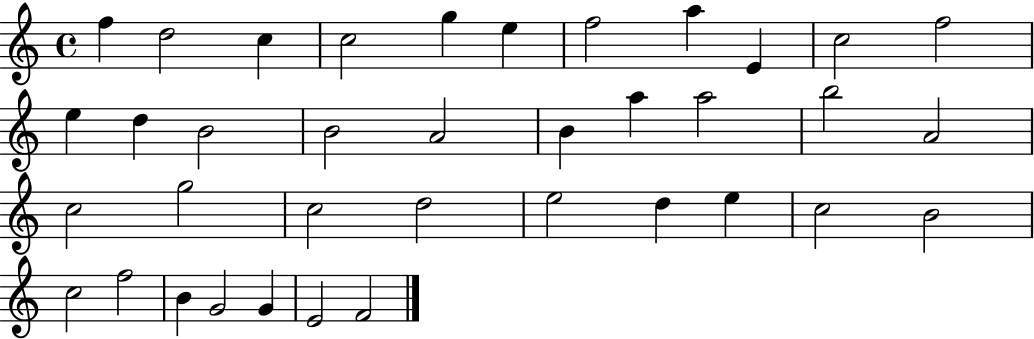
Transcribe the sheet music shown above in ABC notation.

X:1
T:
M:C
L:1/8
K:C
f2 d4 c2 | c4 g2 e2 | f4 a2 E2 | c4 f4 |
e2 d2 B4 | B4 A4 | B2 a2 a4 | b4 A4 |
c4 g4 | c4 d4 | e4 d2 e2 | c4 B4 |
c4 f4 | B2 G4 G2 | E4 F4 |]